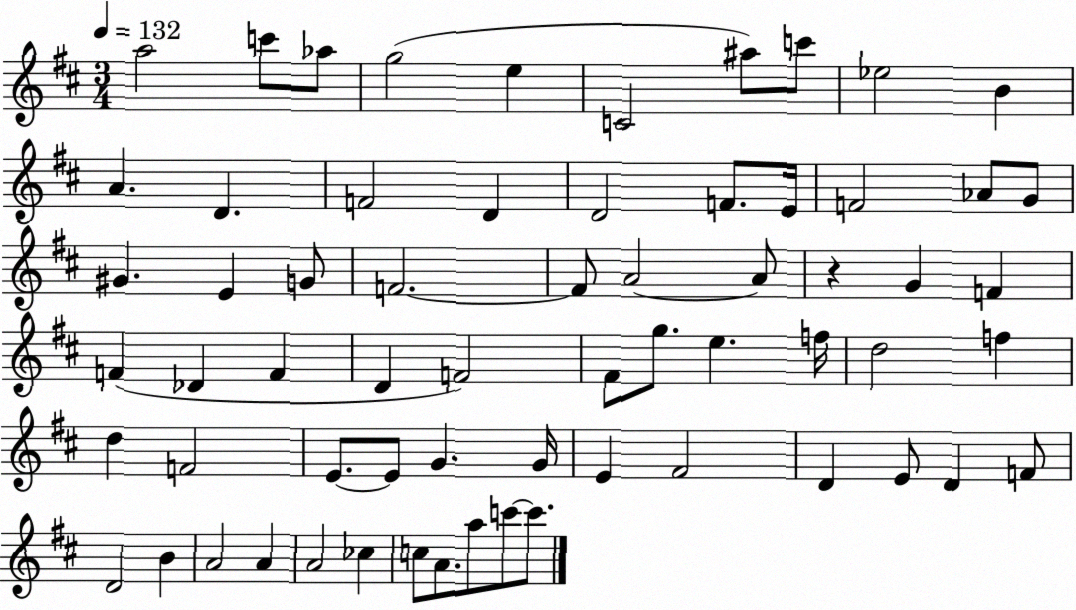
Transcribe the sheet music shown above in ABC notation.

X:1
T:
M:3/4
L:1/8
Q:1/4=132
K:D
a4 =c' _a | (g4 e2 | =C4 ^a) =c' | _e4 B2 |
A3 D3 | =F4 D2 | D4 =F3/2 E/2 | =F4 _A G |
^G3 E2 =G | =F6- | =F A4- A | z2 G2 =F2 |
(=F2 _D2 =F2 | D2 =F4) | F g3/2 e3 =f/2 | d4 =f2 |
d2 =F4 | E3/2- E G3 G/2 | E2 F4 | D2 E D2 =F |
D4 B2 | A4 A2 | A4 _c2 | =c A3/2 a =c'- =c'3/2 |]